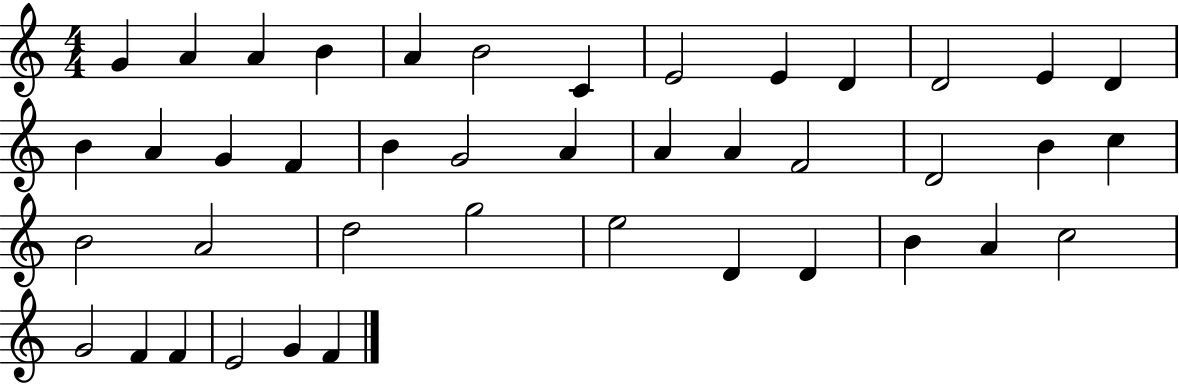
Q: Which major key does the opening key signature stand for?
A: C major